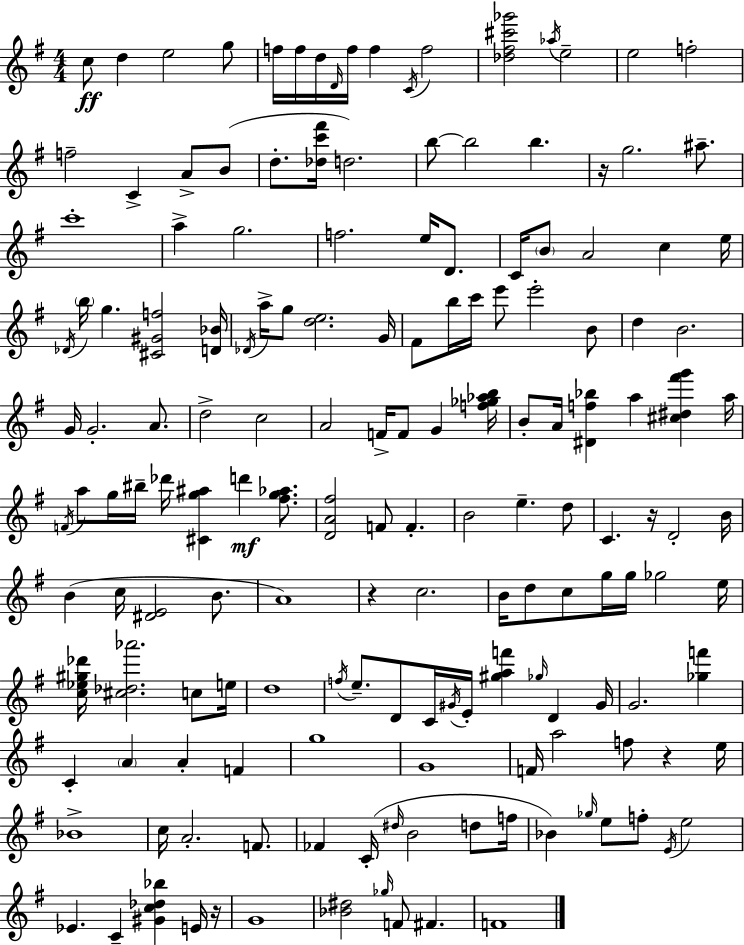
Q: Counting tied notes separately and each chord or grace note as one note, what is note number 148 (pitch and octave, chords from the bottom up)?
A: Eb4